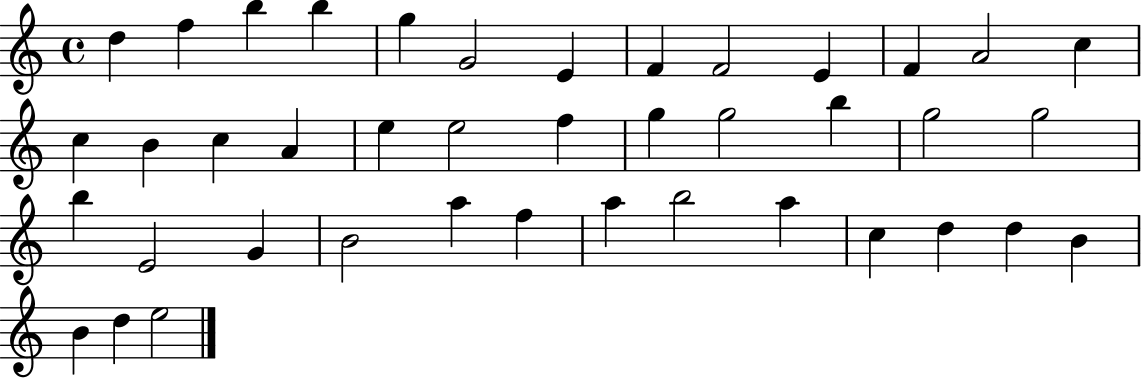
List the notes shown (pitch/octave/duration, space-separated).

D5/q F5/q B5/q B5/q G5/q G4/h E4/q F4/q F4/h E4/q F4/q A4/h C5/q C5/q B4/q C5/q A4/q E5/q E5/h F5/q G5/q G5/h B5/q G5/h G5/h B5/q E4/h G4/q B4/h A5/q F5/q A5/q B5/h A5/q C5/q D5/q D5/q B4/q B4/q D5/q E5/h